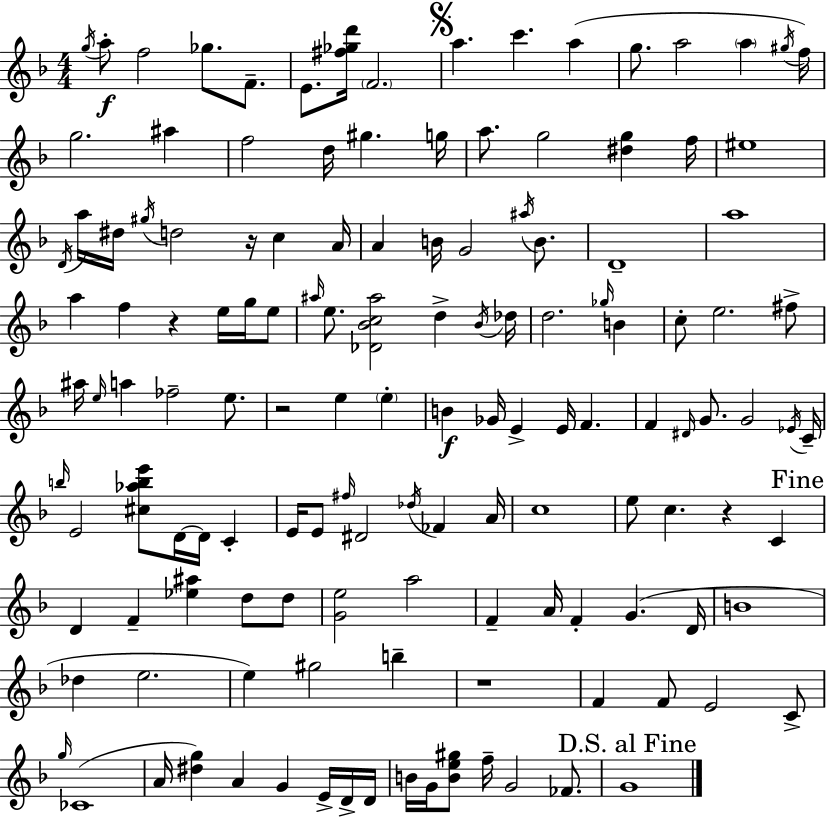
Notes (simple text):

{G5/s} A5/e F5/h Gb5/e. F4/e. E4/e. [F#5,Gb5,D6]/s F4/h. A5/q. C6/q. A5/q G5/e. A5/h A5/q {G#5/s} F5/s G5/h. A#5/q F5/h D5/s G#5/q. G5/s A5/e. G5/h [D#5,G5]/q F5/s E#5/w {D4/s} A5/s D#5/s {G#5/s} D5/h R/s C5/q A4/s A4/q B4/s G4/h {A#5/s} B4/e. D4/w A5/w A5/q F5/q R/q E5/s G5/s E5/e {A#5/s} E5/e. [Db4,Bb4,C5,A#5]/h D5/q {Bb4/s} Db5/s D5/h. {Gb5/s} B4/q C5/e E5/h. F#5/e A#5/s {E5/s} A5/q Fb5/h E5/e. R/h E5/q E5/q B4/q Gb4/s E4/q E4/s F4/q. F4/q {D#4/s} G4/e. G4/h {Eb4/s} C4/s {B5/s} E4/h [C#5,Ab5,B5,E6]/e D4/s D4/s C4/q E4/s E4/e {F#5/s} D#4/h {Db5/s} Fb4/q A4/s C5/w E5/e C5/q. R/q C4/q D4/q F4/q [Eb5,A#5]/q D5/e D5/e [G4,E5]/h A5/h F4/q A4/s F4/q G4/q. D4/s B4/w Db5/q E5/h. E5/q G#5/h B5/q R/w F4/q F4/e E4/h C4/e {G5/s} Cb4/w A4/s [D#5,G5]/q A4/q G4/q E4/s D4/s D4/s B4/s G4/s [B4,E5,G#5]/e F5/s G4/h Fb4/e. G4/w